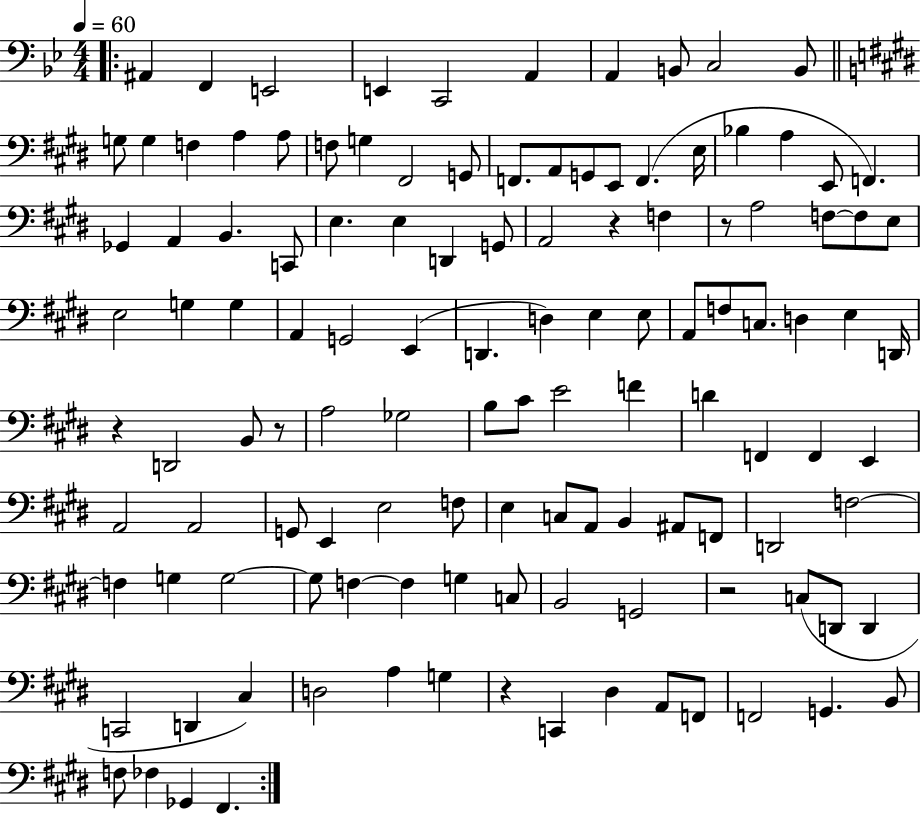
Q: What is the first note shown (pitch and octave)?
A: A#2